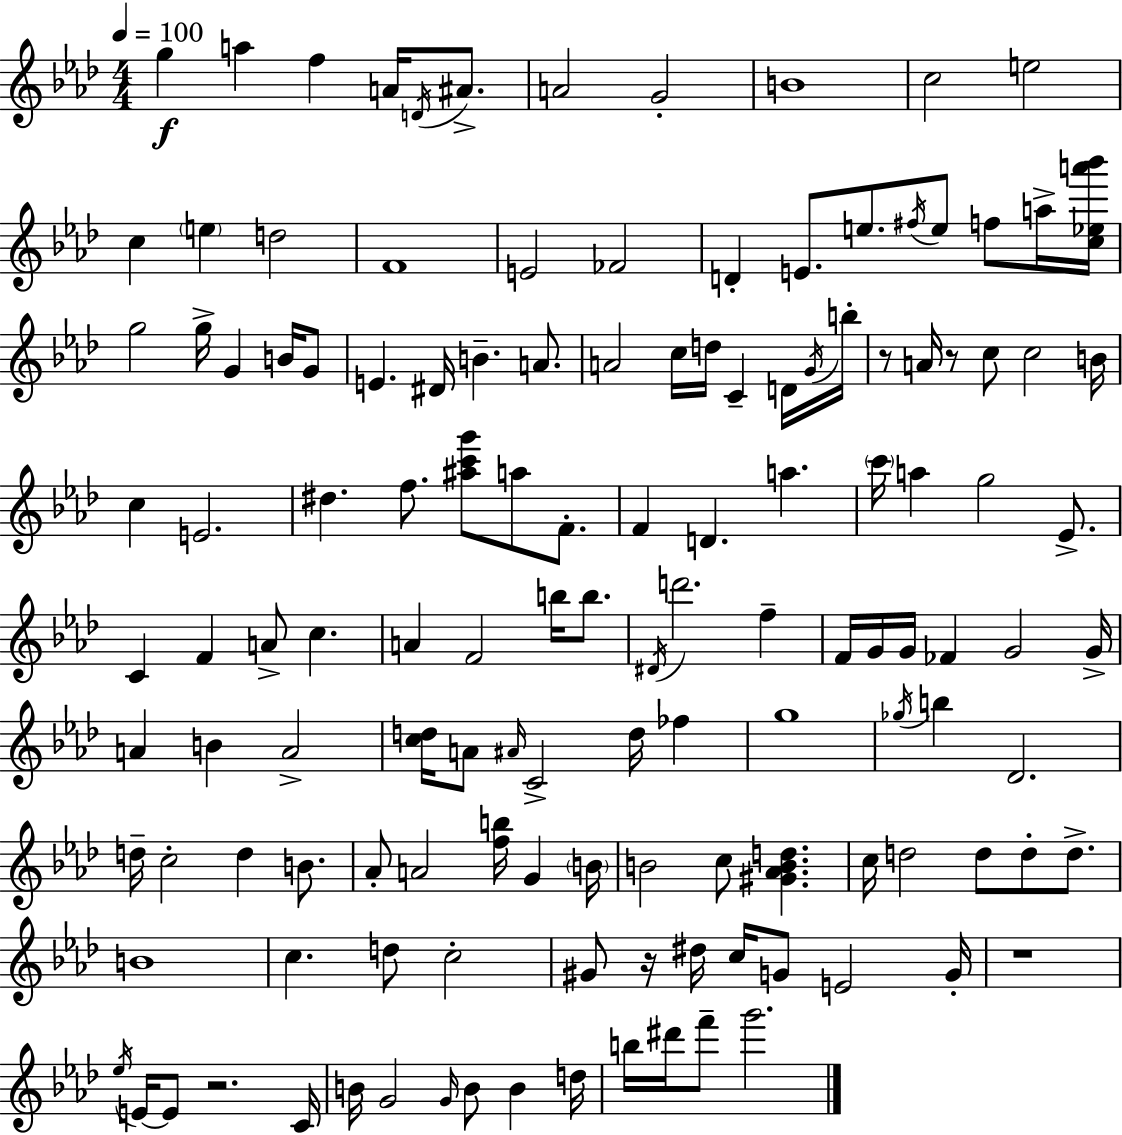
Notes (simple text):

G5/q A5/q F5/q A4/s {D4/s} A#4/e. A4/h G4/h B4/w C5/h E5/h C5/q E5/q D5/h F4/w E4/h Fb4/h D4/q E4/e. E5/e. {F#5/s} E5/e F5/e A5/s [C5,Eb5,A6,Bb6]/s G5/h G5/s G4/q B4/s G4/e E4/q. D#4/s B4/q. A4/e. A4/h C5/s D5/s C4/q D4/s {G4/s} B5/s R/e A4/s R/e C5/e C5/h B4/s C5/q E4/h. D#5/q. F5/e. [A#5,C6,G6]/e A5/e F4/e. F4/q D4/q. A5/q. C6/s A5/q G5/h Eb4/e. C4/q F4/q A4/e C5/q. A4/q F4/h B5/s B5/e. {D#4/s} D6/h. F5/q F4/s G4/s G4/s Fb4/q G4/h G4/s A4/q B4/q A4/h [C5,D5]/s A4/e {A#4/s} C4/h D5/s Fb5/q G5/w {Gb5/s} B5/q Db4/h. D5/s C5/h D5/q B4/e. Ab4/e A4/h [F5,B5]/s G4/q B4/s B4/h C5/e [G#4,Ab4,B4,D5]/q. C5/s D5/h D5/e D5/e D5/e. B4/w C5/q. D5/e C5/h G#4/e R/s D#5/s C5/s G4/e E4/h G4/s R/w {Eb5/s} E4/s E4/e R/h. C4/s B4/s G4/h {G4/s} B4/e B4/q D5/s B5/s D#6/s F6/e G6/h.